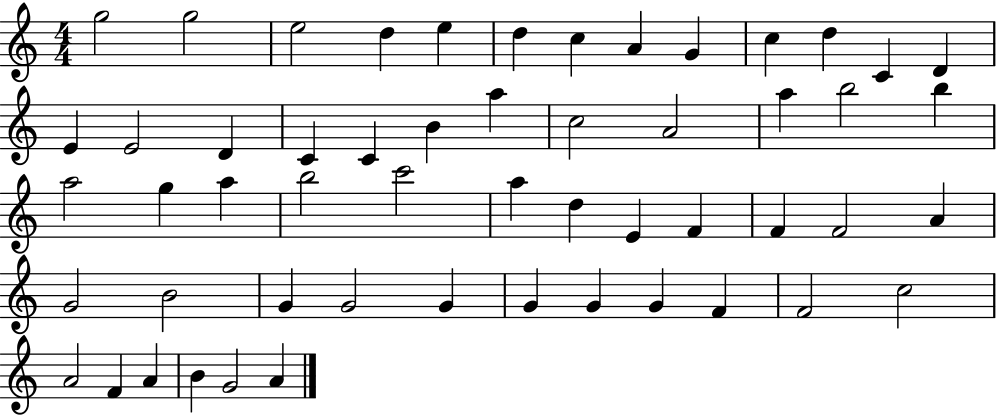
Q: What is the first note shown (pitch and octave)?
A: G5